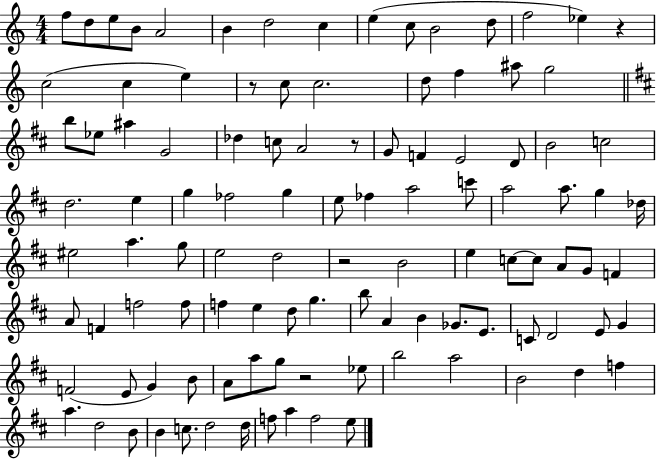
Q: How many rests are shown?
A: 5